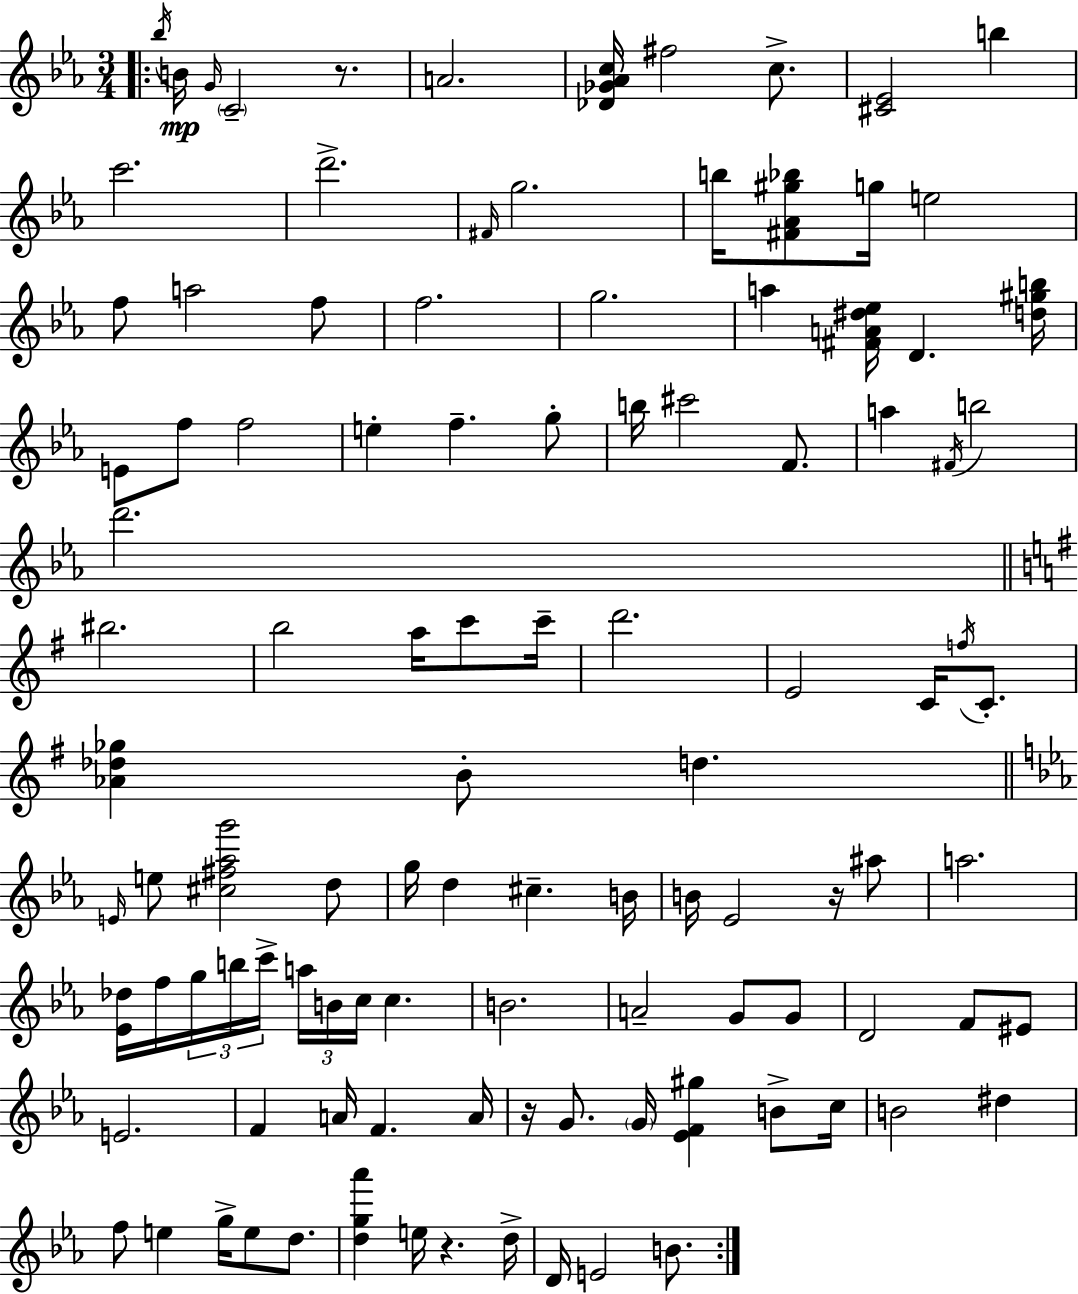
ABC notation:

X:1
T:
M:3/4
L:1/8
K:Eb
|: {/b/2} !mp!=B/2 {G/2} !tenuto!C4 z3/2 | =A6 | [_D_GAc]/2 ^f4 !accent!c3/2 | [^CE]4 =b2 |
c'6 | !accent!d'6 | {^F/2} g6 | =b/2 [^FA^g_b] =g/2 =e4 |
f =a4 f | f6 | g6 | =a2 [^F=A^de]/2 =D3 [=d^g=b]/2 |
=E f f4 | .=e2 !tenuto!f3 .g | =b/2 ^c'4 F3/2 | =a2 {/^F/2} =b4 |
d'6 ||
K:G
^b6 | b4 a/2 c' !tenuto!c'/2 | d'6 | E4 C/2 {/=f/2} .C3/2 |
[_A_d_g]2 .B =d3 ||
K:Eb
{=E/2} =e [^c^fag']4 d | g/2 d2 !tenuto!^c3 =B/2 | =B/2 E4 z/2 ^a | =a6 |
[E_d]/2 f/2 (3g/2 =b/2 !accent!c'/2 (3=a/2 =B/2 c/2 c3 | =B6 | !tenuto!=A4 G G | D4 F ^E |
=E6 | F2 =A/2 F3 =A/2 | z/2 G3/2 G/2 [EF^g]2 !accent!=B c/2 | =B4 ^d2 |
f =e2 !accent!g/2 =e d3/2 | [dga']2 =e/2 z3 !accent!d/2 | D/2 =E4 =B3/2 :|